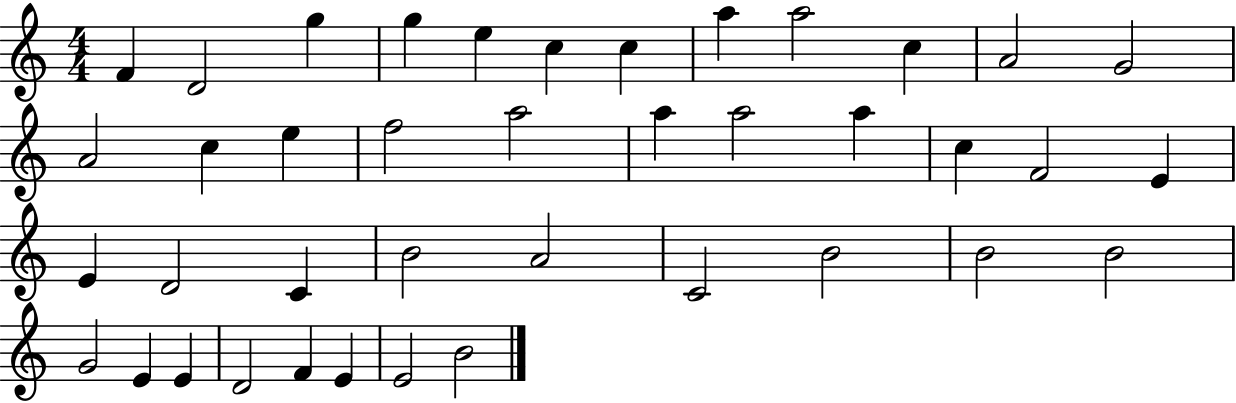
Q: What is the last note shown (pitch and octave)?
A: B4